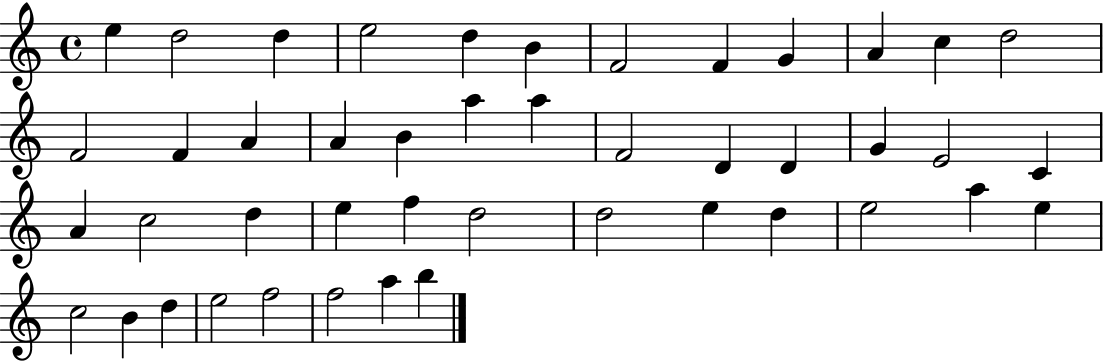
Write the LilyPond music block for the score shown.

{
  \clef treble
  \time 4/4
  \defaultTimeSignature
  \key c \major
  e''4 d''2 d''4 | e''2 d''4 b'4 | f'2 f'4 g'4 | a'4 c''4 d''2 | \break f'2 f'4 a'4 | a'4 b'4 a''4 a''4 | f'2 d'4 d'4 | g'4 e'2 c'4 | \break a'4 c''2 d''4 | e''4 f''4 d''2 | d''2 e''4 d''4 | e''2 a''4 e''4 | \break c''2 b'4 d''4 | e''2 f''2 | f''2 a''4 b''4 | \bar "|."
}